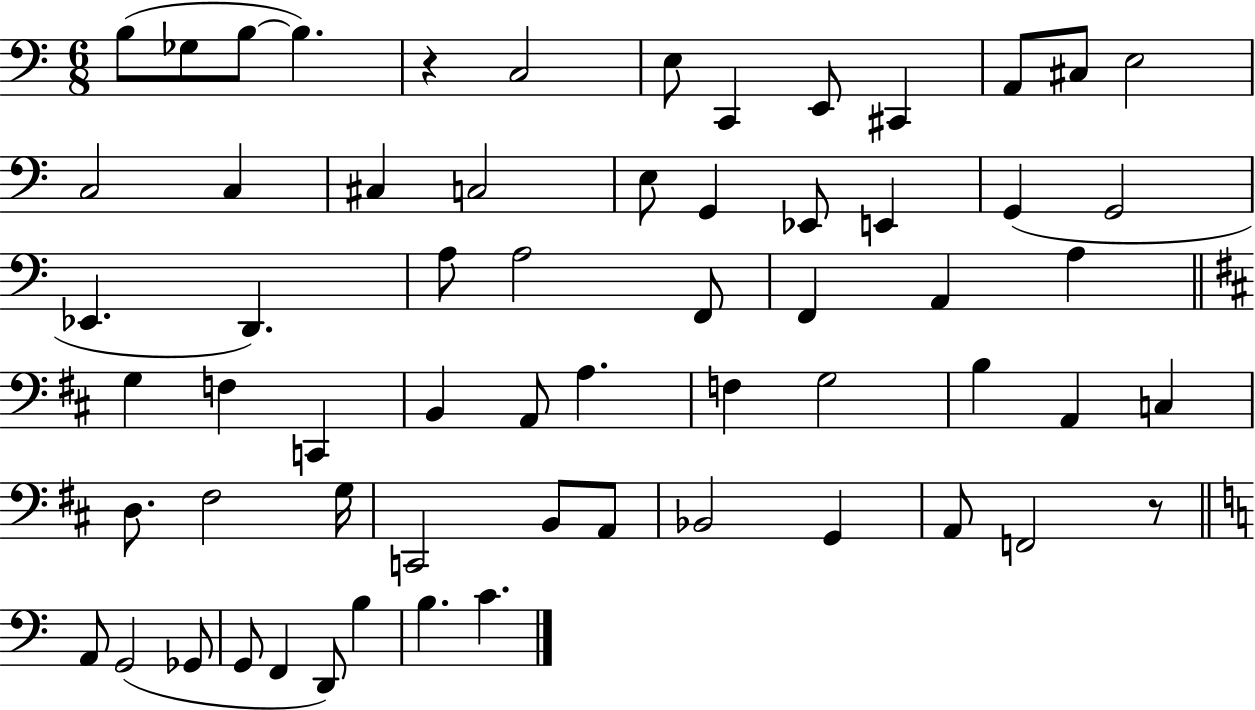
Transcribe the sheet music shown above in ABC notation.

X:1
T:
M:6/8
L:1/8
K:C clef=bass
(B, _G, B,- B,3) | z2 C,4 | E, C,,2 E,, ^C,,2 | A,, ^C, E,4 |
C,4 C,2 | ^C,2 =C,4 | E, G,,2 _E,, =E,,2 | (G,,2 G,,4 |
_E,,3 D,,3) | A, A,4 F,, | F,,2 A,,2 A,2 ||
K:D clef=bass
G,2 =F,2 =C,,2 | B,,2 A,, A,3 | =F,2 G,4 | B,2 A,,2 =C,2 |
D,3/2 F,4 G,/2 | =C,,4 B,, A,, | _B,,4 G,,2 | A,, =F,,4 z ||
K:Am clef=bass
A,, (G,,4 _G,, | G,, F,,2 D,,) B,2 | B,3 C3 |]